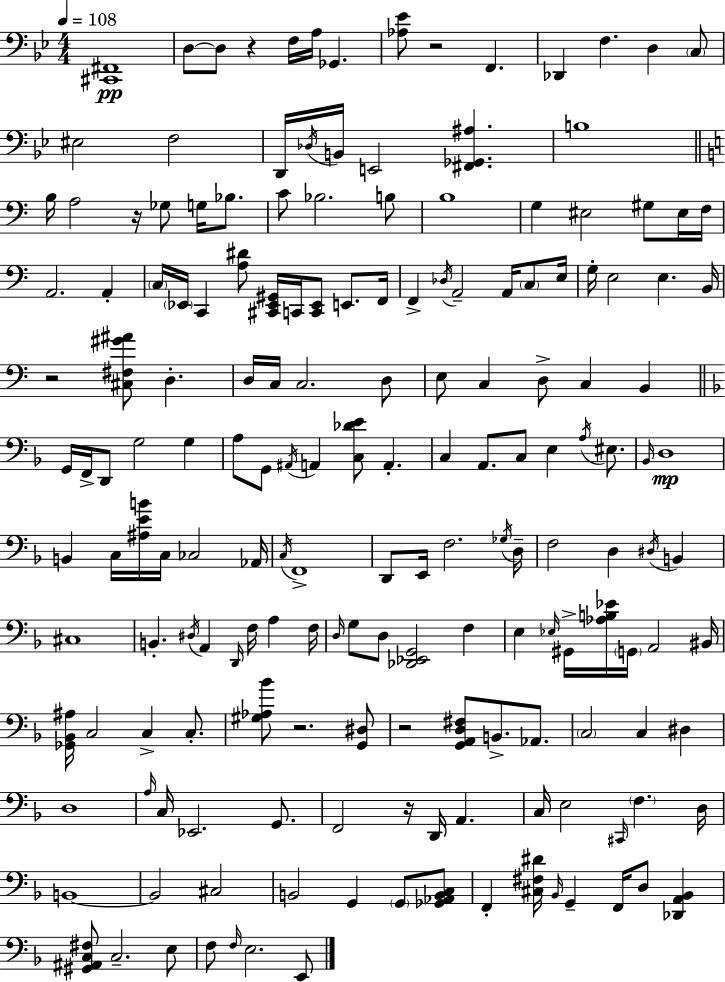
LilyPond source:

{
  \clef bass
  \numericTimeSignature
  \time 4/4
  \key g \minor
  \tempo 4 = 108
  <cis, fis,>1\pp | d8~ d8 r4 f16 a16 ges,4. | <aes ees'>8 r2 f,4. | des,4 f4. d4 \parenthesize c8 | \break eis2 f2 | d,16 \acciaccatura { des16 } b,16 e,2 <fis, ges, ais>4. | b1 | \bar "||" \break \key c \major b16 a2 r16 ges8 g16 bes8. | c'8 bes2. b8 | b1 | g4 eis2 gis8 eis16 f16 | \break a,2. a,4-. | \parenthesize c16 \parenthesize ees,16 c,4 <a dis'>8 <cis, ees, gis,>16 c,16 <c, ees,>8 e,8. f,16 | f,4-> \acciaccatura { des16 } a,2-- a,16 \parenthesize c8 e16 | g16-. e2 e4. b,16 | \break r2 <cis fis gis' ais'>8 d4.-. | d16 c16 c2. d8 | e8 c4 d8-> c4 b,4 | \bar "||" \break \key f \major g,16 f,16-> d,8 g2 g4 | a8 g,8 \acciaccatura { ais,16 } a,4 <c des' e'>8 a,4.-. | c4 a,8. c8 e4 \acciaccatura { a16 } eis8. | \grace { bes,16 }\mp d1 | \break b,4 c16 <ais e' b'>16 c16 ces2 aes,16 | \acciaccatura { c16 } f,1-> | d,8 e,16 f2. \acciaccatura { ges16 } d16-- | f2 d4 \acciaccatura { dis16 } b,4 | \break cis1 | b,4.-. \acciaccatura { dis16 } a,4 \grace { d,16 } f16 a4 f16 | \grace { d16 } g8 d8 <des, ees, g,>2 f4 | e4 \grace { ees16 } gis,16-> <aes b ees'>16 \parenthesize g,16 a,2 bis,16 | \break <ges, bes, ais>16 c2 c4-> c8.-. | <gis aes bes'>8 r2. <g, dis>8 | r2 <g, a, d fis>8 b,8.-> aes,8. | \parenthesize c2 c4 dis4 | \break d1 | \grace { a16 } c16 ees,2. g,8. | f,2 r16 d,16 a,4. | c16 e2 \grace { cis,16 } \parenthesize f4. d16 | \break b,1~ | b,2 cis2 | b,2 g,4 \parenthesize g,8 <ges, aes, b, c>8 | f,4-. <cis fis dis'>16 \grace { bes,16 } g,4-- f,16 d8 <des, a, bes,>4 | \break <gis, ais, c fis>8 c2.-- e8 | f8 \grace { f16 } e2. e,8 | \bar "|."
}